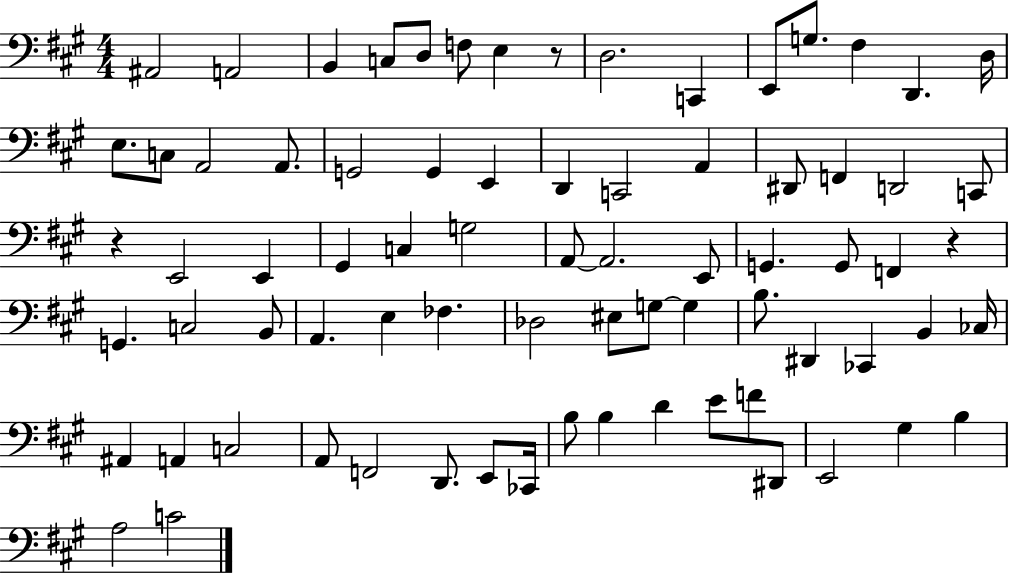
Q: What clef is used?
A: bass